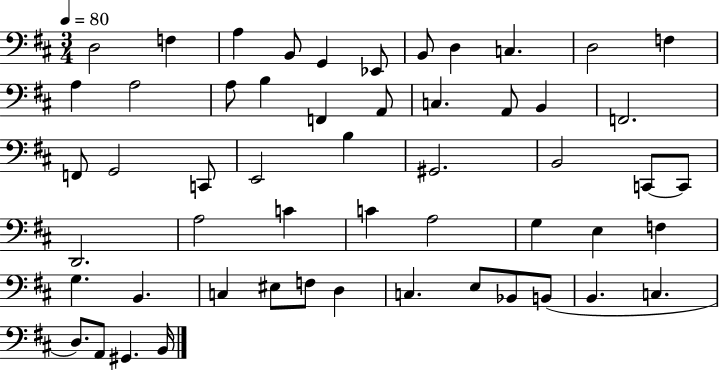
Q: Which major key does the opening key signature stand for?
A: D major